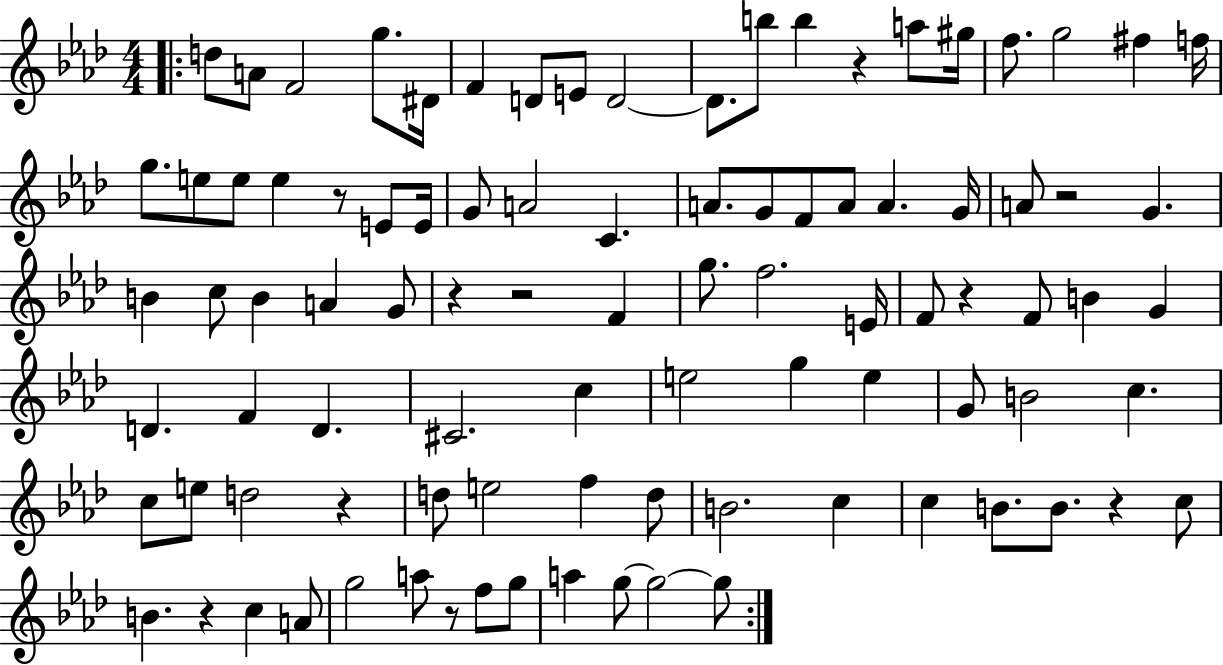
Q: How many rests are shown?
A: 10